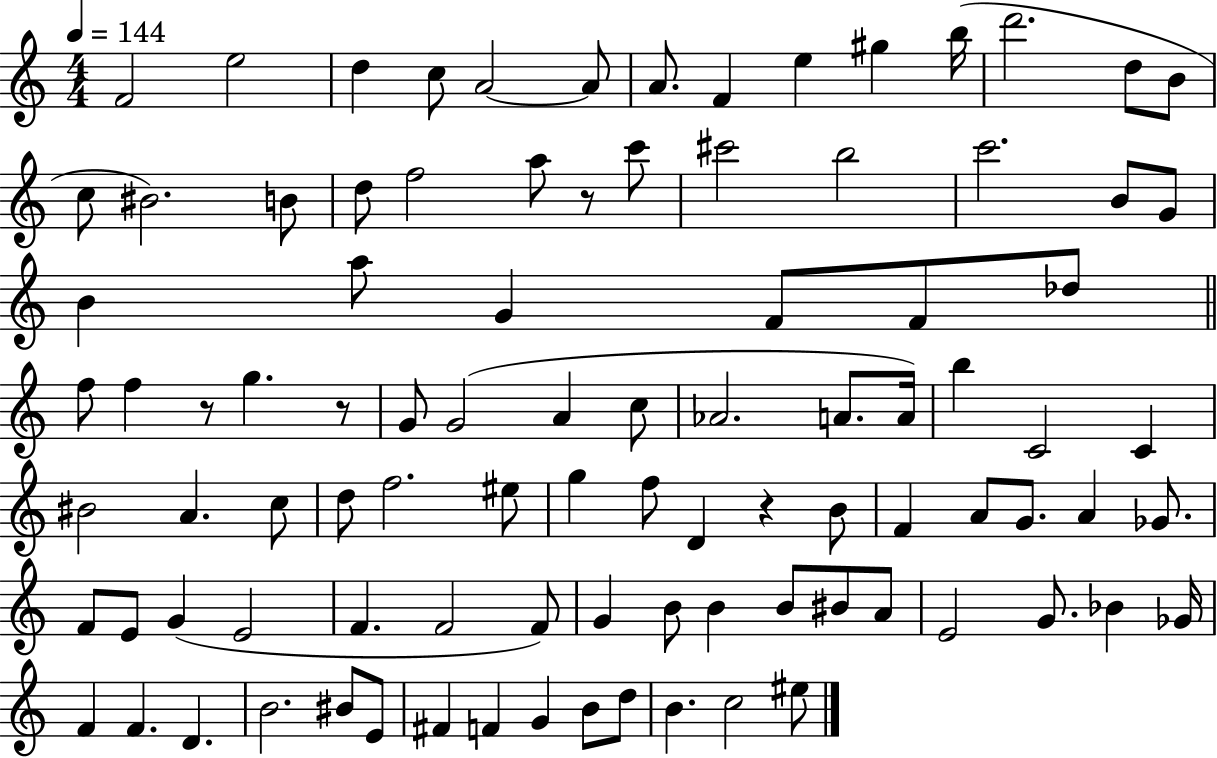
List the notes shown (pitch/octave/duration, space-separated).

F4/h E5/h D5/q C5/e A4/h A4/e A4/e. F4/q E5/q G#5/q B5/s D6/h. D5/e B4/e C5/e B#4/h. B4/e D5/e F5/h A5/e R/e C6/e C#6/h B5/h C6/h. B4/e G4/e B4/q A5/e G4/q F4/e F4/e Db5/e F5/e F5/q R/e G5/q. R/e G4/e G4/h A4/q C5/e Ab4/h. A4/e. A4/s B5/q C4/h C4/q B#4/h A4/q. C5/e D5/e F5/h. E#5/e G5/q F5/e D4/q R/q B4/e F4/q A4/e G4/e. A4/q Gb4/e. F4/e E4/e G4/q E4/h F4/q. F4/h F4/e G4/q B4/e B4/q B4/e B#4/e A4/e E4/h G4/e. Bb4/q Gb4/s F4/q F4/q. D4/q. B4/h. B#4/e E4/e F#4/q F4/q G4/q B4/e D5/e B4/q. C5/h E#5/e